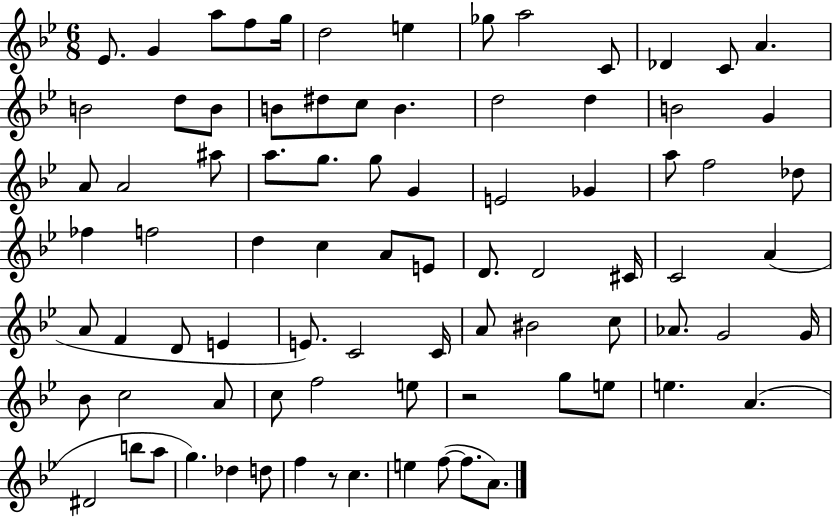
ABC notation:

X:1
T:
M:6/8
L:1/8
K:Bb
E3/2 G2 a f g/2 | d4 =e2 | _g a4 C | _D2 C A3 |
=B4 d =B | =B ^d c =B3 | d4 d2 | =B4 G2 |
A A4 ^a | a3/2 g3/2 g G2 | =E4 _G2 | a f4 _d |
_f2 =f4 | d2 c2 A =E | D3/2 D4 ^C/2 | C4 (A2 |
A F2 D =E2 | =E3/2) C4 C/2 | A ^B4 c | _A3/2 G4 G/2 |
B c4 A | c f4 =e | z4 g =e | =e3 (A3 |
^D4 =b a | g3) _d2 =d | f2 z c3 | =e2 (f- f3/2 A3/2) |]